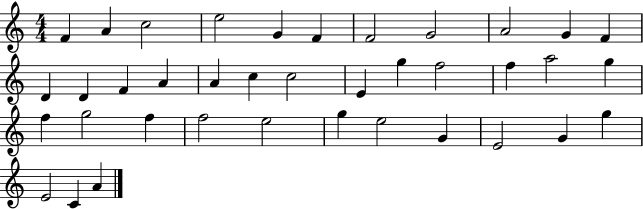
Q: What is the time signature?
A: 4/4